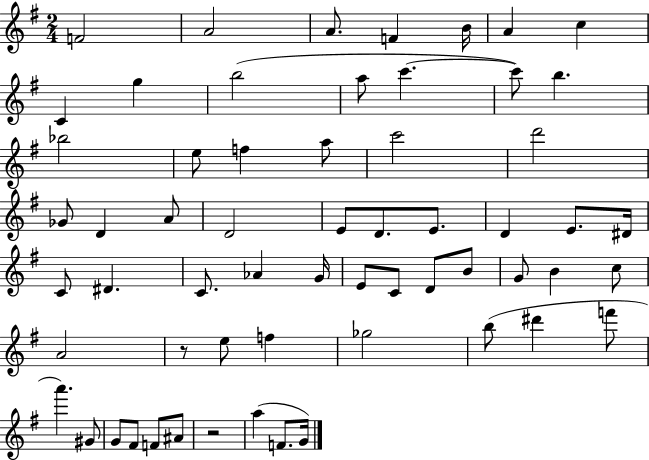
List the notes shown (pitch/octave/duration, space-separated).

F4/h A4/h A4/e. F4/q B4/s A4/q C5/q C4/q G5/q B5/h A5/e C6/q. C6/e B5/q. Bb5/h E5/e F5/q A5/e C6/h D6/h Gb4/e D4/q A4/e D4/h E4/e D4/e. E4/e. D4/q E4/e. D#4/s C4/e D#4/q. C4/e. Ab4/q G4/s E4/e C4/e D4/e B4/e G4/e B4/q C5/e A4/h R/e E5/e F5/q Gb5/h B5/e D#6/q F6/e A6/q. G#4/e G4/e F#4/e F4/e A#4/e R/h A5/q F4/e. G4/s